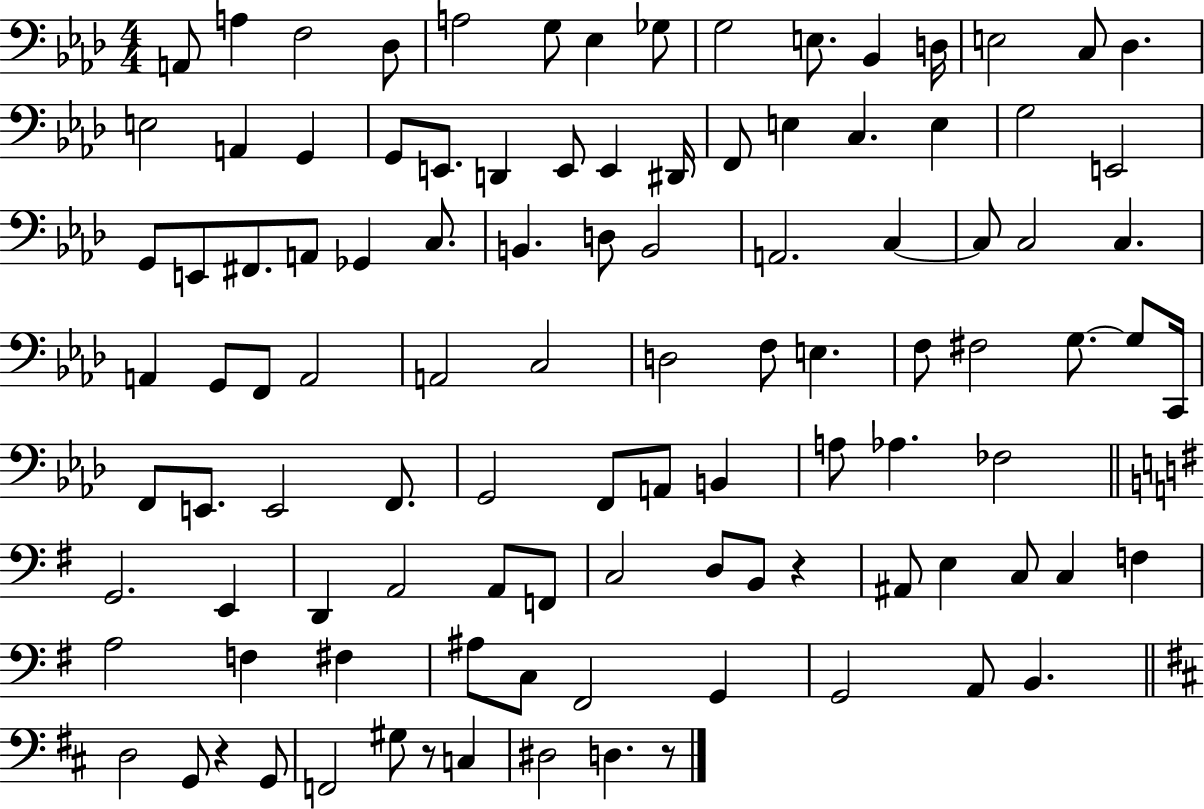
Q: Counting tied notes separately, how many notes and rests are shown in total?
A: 105